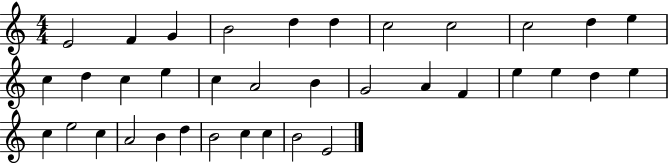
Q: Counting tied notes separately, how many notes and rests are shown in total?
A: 36